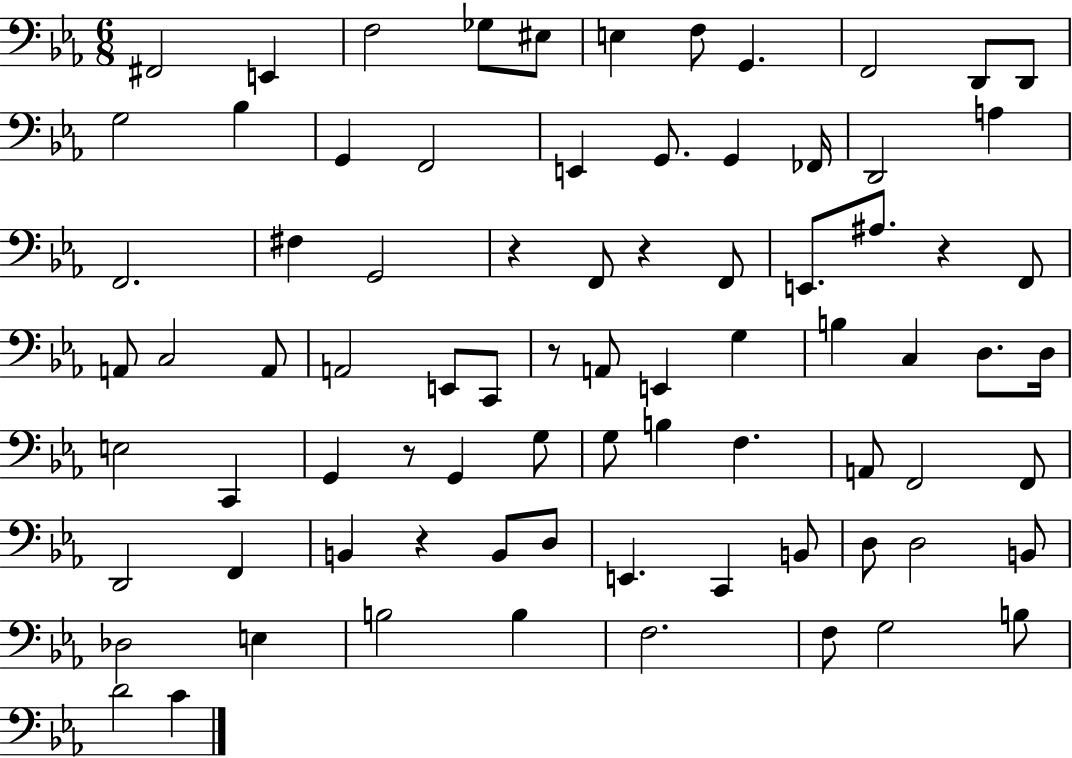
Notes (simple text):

F#2/h E2/q F3/h Gb3/e E#3/e E3/q F3/e G2/q. F2/h D2/e D2/e G3/h Bb3/q G2/q F2/h E2/q G2/e. G2/q Fb2/s D2/h A3/q F2/h. F#3/q G2/h R/q F2/e R/q F2/e E2/e. A#3/e. R/q F2/e A2/e C3/h A2/e A2/h E2/e C2/e R/e A2/e E2/q G3/q B3/q C3/q D3/e. D3/s E3/h C2/q G2/q R/e G2/q G3/e G3/e B3/q F3/q. A2/e F2/h F2/e D2/h F2/q B2/q R/q B2/e D3/e E2/q. C2/q B2/e D3/e D3/h B2/e Db3/h E3/q B3/h B3/q F3/h. F3/e G3/h B3/e D4/h C4/q